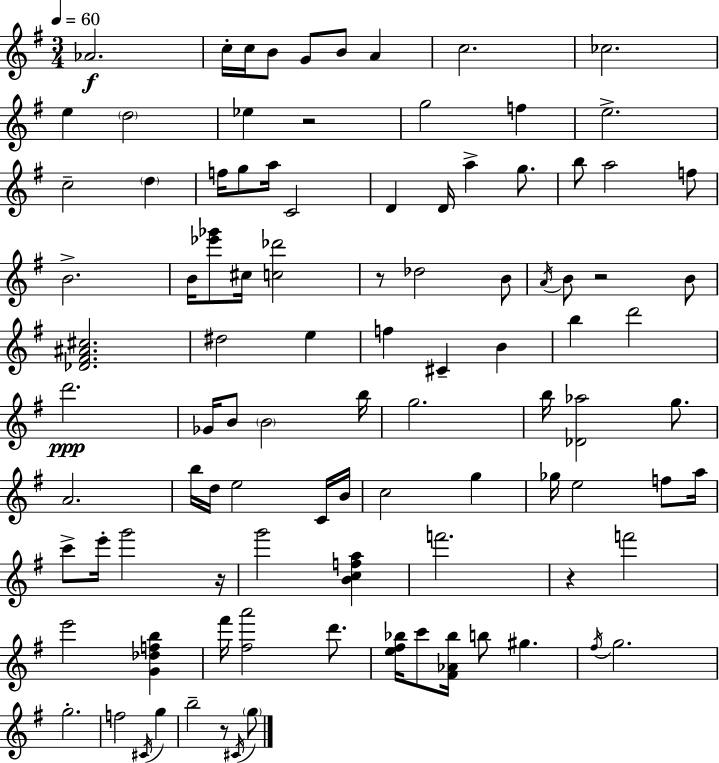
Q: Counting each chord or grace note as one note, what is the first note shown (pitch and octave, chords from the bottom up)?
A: Ab4